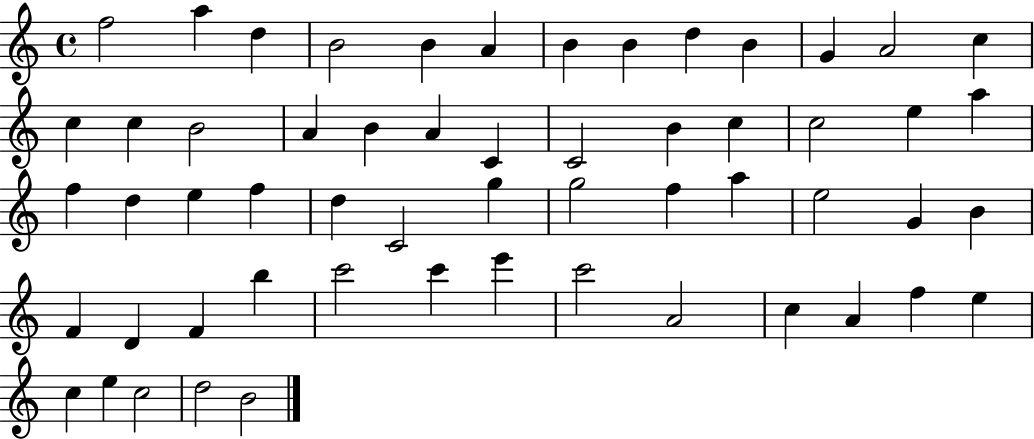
X:1
T:
M:C
L:1/8
K:C
f4 a2 d2 | B4 B2 A2 | B2 B2 d2 B2 | G2 A4 c2 |
c2 c2 B4 | A2 B2 A2 C2 | C4 B2 c2 | c4 e2 a2 |
f2 d2 e2 f2 | d2 C4 g2 | g4 f2 a2 | e4 G2 B2 |
F2 D2 F2 b2 | c'4 c'2 e'2 | c'4 A4 | c2 A2 f2 e2 |
c2 e2 c4 | d4 B4 |]